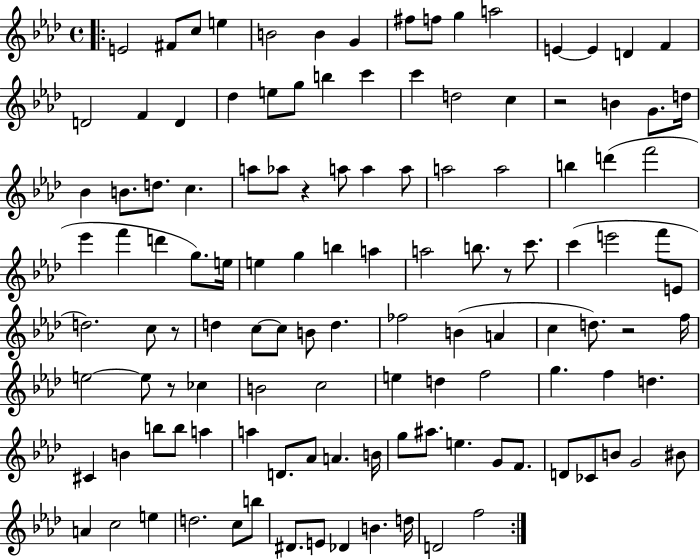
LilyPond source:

{
  \clef treble
  \time 4/4
  \defaultTimeSignature
  \key aes \major
  \repeat volta 2 { \bar ".|:" e'2 fis'8 c''8 e''4 | b'2 b'4 g'4 | fis''8 f''8 g''4 a''2 | e'4~ e'4 d'4 f'4 | \break d'2 f'4 d'4 | des''4 e''8 g''8 b''4 c'''4 | c'''4 d''2 c''4 | r2 b'4 g'8. d''16 | \break bes'4 b'8. d''8. c''4. | a''8 aes''8 r4 a''8 a''4 a''8 | a''2 a''2 | b''4 d'''4( f'''2 | \break ees'''4 f'''4 d'''4 g''8.) e''16 | e''4 g''4 b''4 a''4 | a''2 b''8. r8 c'''8. | c'''4( e'''2 f'''8 e'8 | \break d''2.) c''8 r8 | d''4 c''8~ c''8 b'8 d''4. | fes''2 b'4( a'4 | c''4 d''8.) r2 f''16 | \break e''2~ e''8 r8 ces''4 | b'2 c''2 | e''4 d''4 f''2 | g''4. f''4 d''4. | \break cis'4 b'4 b''8 b''8 a''4 | a''4 d'8. aes'8 a'4. b'16 | g''8 ais''8. e''4. g'8 f'8. | d'8 ces'8 b'8 g'2 bis'8 | \break a'4 c''2 e''4 | d''2. c''8 b''8 | dis'8. e'8 des'4 b'4. d''16 | d'2 f''2 | \break }
}